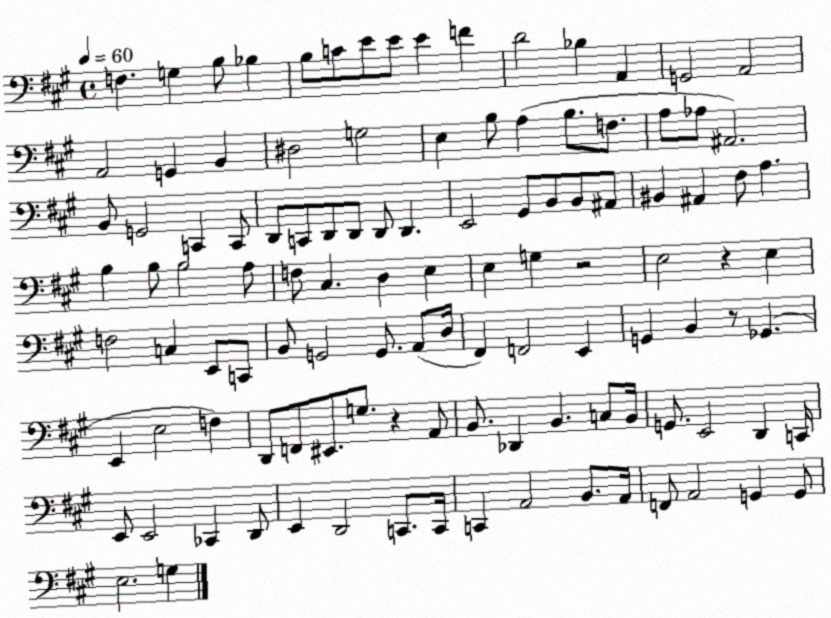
X:1
T:
M:C
L:1/8
Q:1/4=60
K:A clef=bass
=F,3 =G,2 B, _B,2 | B, =C E E E2 =F2 | D4 _B,2 A,,2 | =G,,4 A,,4 |
A,,4 =G,,2 B,,2 | ^D,4 =G,4 | E,2 B, (A,2 B,3/2 =F,3/2 | A, _A, ^A,,6) |
B,, =G,,4 =C,,2 =C,, | D,, =C,, D,, D,, D,, D,,3 | E,,4 G,, B,, B,, ^A,, | ^B,,2 ^A,,2 F, =A,3 |
B,2 B, B,4 A, | =F, C,3 D,2 E,2 | E,2 =G,2 z4 | E,4 z2 E,2 |
=F,4 =C,2 E,, =C,, | B,, =G,,4 =G,,3/2 (A,, D,/2 | F,,2) =F,,4 E,,2 | =G,,2 B,,2 z (_G,,3 |
E,,2 E,4 =F,2) | D,, =F,, ^E,,3/2 =G,3/2 z2 A,, | B,,3/2 _D,,2 B,,3 =C, B,,/2 | =G,,3/2 E,,4 D,,2 =C,,/2 |
E,, E,,4 _C,,2 D,, | E,,2 D,,4 =C,,3/2 =C,,/2 | =C,,2 A,,4 B,,3/2 A,,/2 | =F,, A,,4 =G,,2 =G,, |
E,6 =G,2 |]